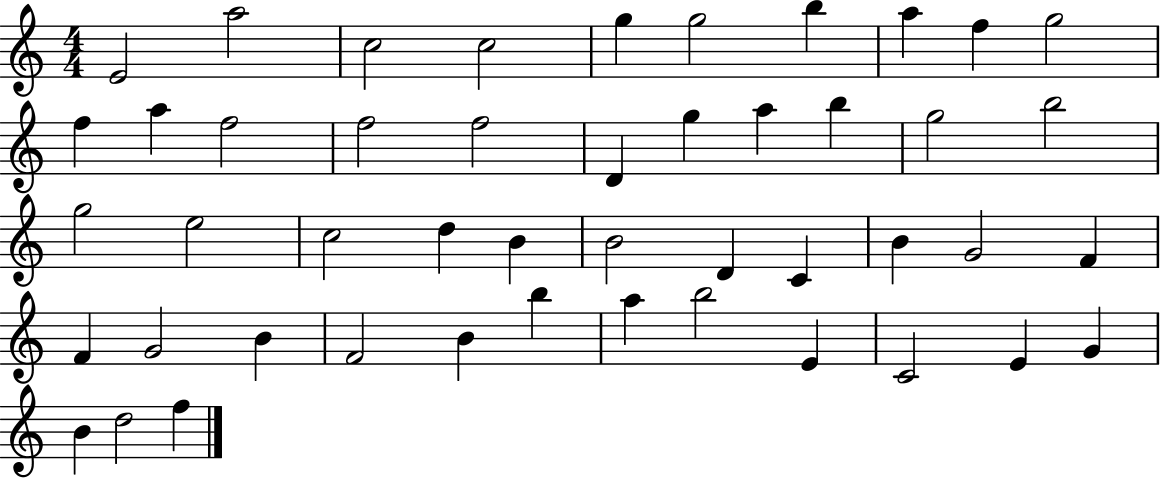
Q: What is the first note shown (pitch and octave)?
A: E4